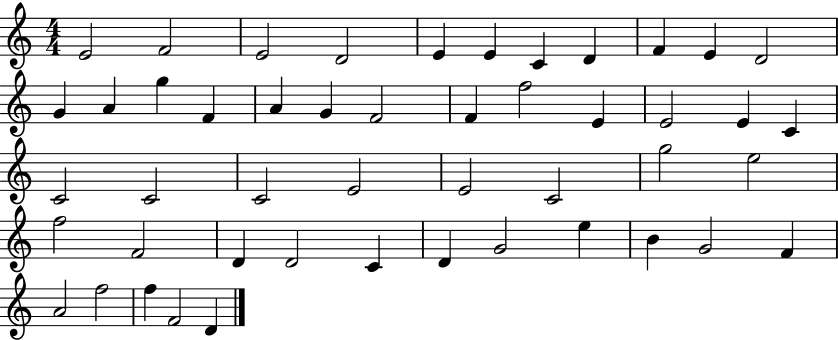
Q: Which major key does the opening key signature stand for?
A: C major